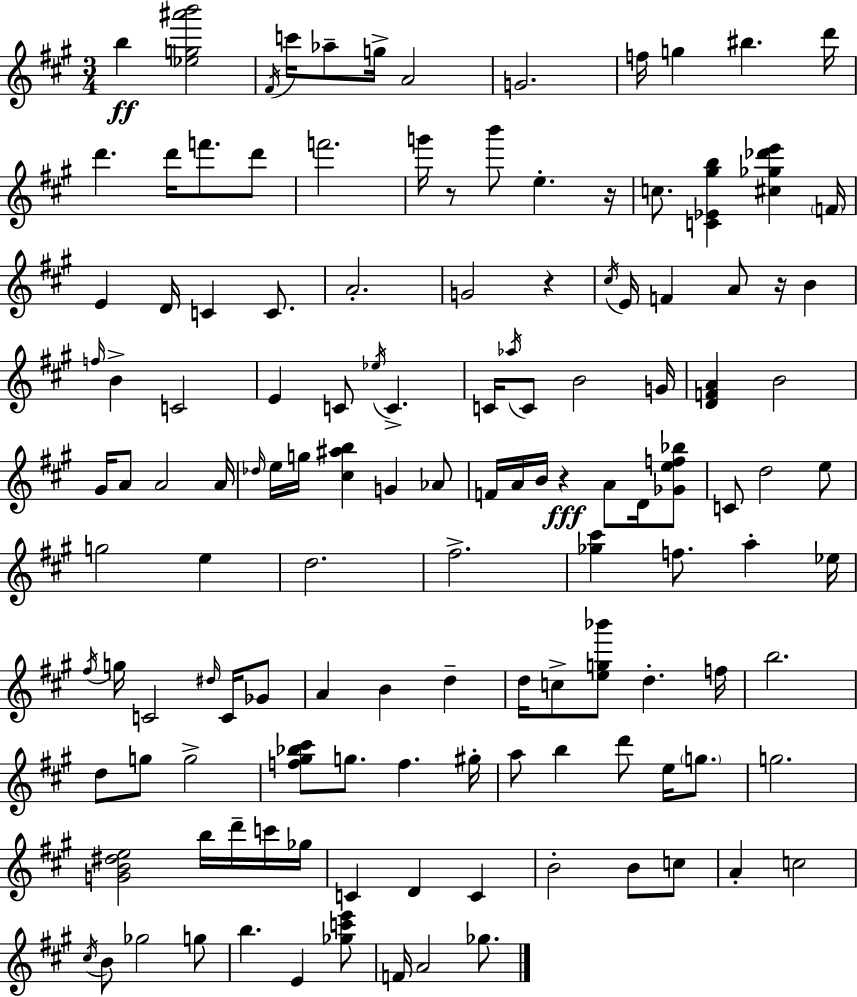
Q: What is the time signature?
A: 3/4